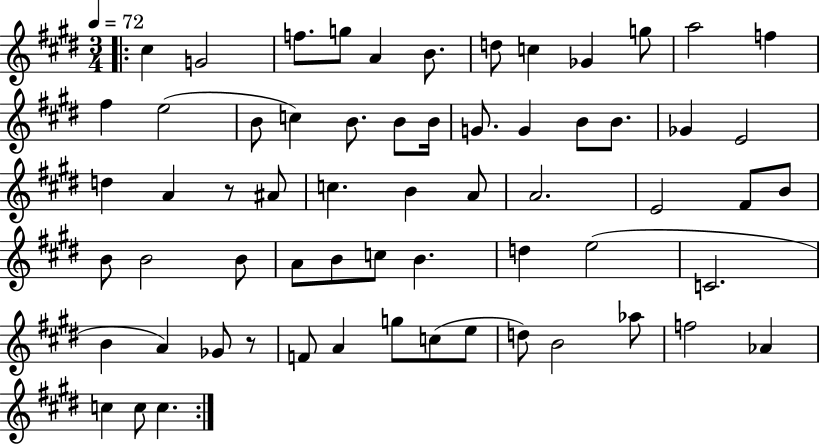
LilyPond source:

{
  \clef treble
  \numericTimeSignature
  \time 3/4
  \key e \major
  \tempo 4 = 72
  \repeat volta 2 { \bar ".|:" cis''4 g'2 | f''8. g''8 a'4 b'8. | d''8 c''4 ges'4 g''8 | a''2 f''4 | \break fis''4 e''2( | b'8 c''4) b'8. b'8 b'16 | g'8. g'4 b'8 b'8. | ges'4 e'2 | \break d''4 a'4 r8 ais'8 | c''4. b'4 a'8 | a'2. | e'2 fis'8 b'8 | \break b'8 b'2 b'8 | a'8 b'8 c''8 b'4. | d''4 e''2( | c'2. | \break b'4 a'4) ges'8 r8 | f'8 a'4 g''8 c''8( e''8 | d''8) b'2 aes''8 | f''2 aes'4 | \break c''4 c''8 c''4. | }
}